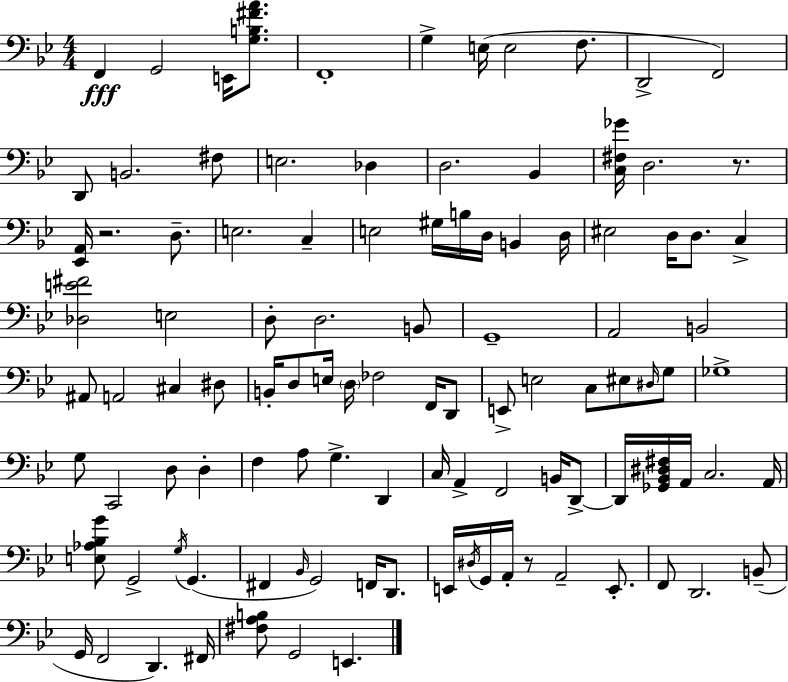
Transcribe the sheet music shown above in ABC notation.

X:1
T:
M:4/4
L:1/8
K:Gm clef=bass
!fff!F,,2 G,,4 =E,,/2 [G,=B,^FA]3/2 | .F,,8 | !accent!G,2 (=E,/2 =E,4 F,3/2 | !accent!D,,4 F,,4) |
D,, =B,,6 ^F, | =E,6 _D,2 | D,6 B,,2 | [C,^F,_G]/2 D,6 z3/2 |
[E,,A,,]/2 z6 !tenuto!D,3/2 | =E,6 !tenuto!C,2 | =E,4 ^G,/2 =B,/2 D,/2 =B,,2 D,/2 | ^E,4 D,/2 D,3/2 !accent!C,2 |
[_D,=E^F]4 =E,4 | .D, D,6 =B,, | !tenuto!G,,8 | A,,4 =B,,4 |
^A,, =A,,4 ^C,2 ^D, | .=B,,/2 D, =E,/2 D,/2 _F,4 =F,,/2 D,, | !accent!=E,, =E,4 C, ^E, {^D,/2} G, | !accent!_G,8 |
G, C,,4 D, .D,2 | F,2 A, !accent!G,3 D,,2 | C,/2 !accent!A,,2 F,,4 =B,,/2 !accent!D,,- | D,,/2 [_G,,B,,^D,^F,]/2 A,,/2 C,6 A,,/2 |
[=E,_A,B,G] !accent!G,,4 {/G,/2} (G,,3 | ^F,,2 {B,,/2} G,,4) =F,,/2 D,,3/2 | =E,,/2 {/^D,/2} G,,/2 .A,,/2 z !tenuto!A,,4 .=E,,3/2 | F,, D,,6 (!tenuto!=B,, |
G,,/2 F,,4 D,,3) ^F,,/2 | [^F,A,=B,] G,,4 =E,,3 |]